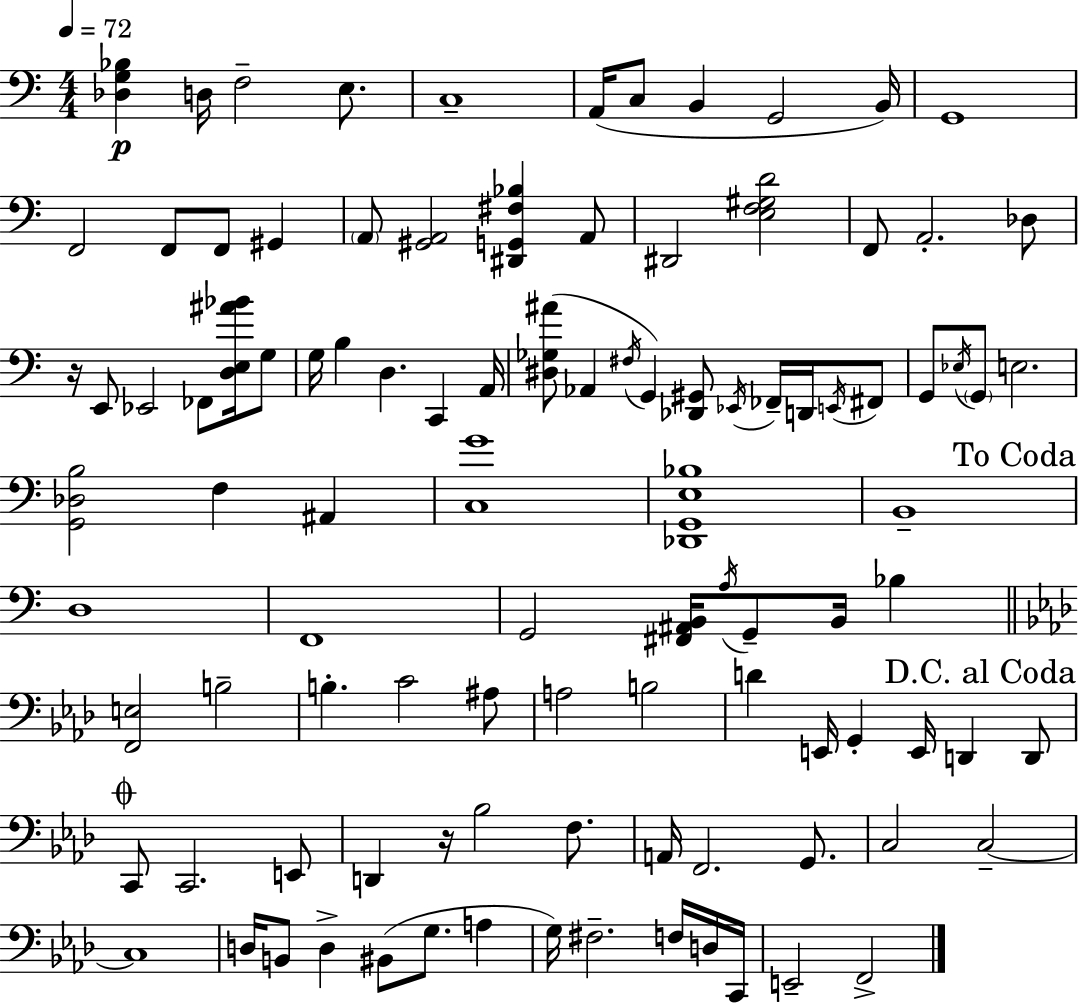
[Db3,G3,Bb3]/q D3/s F3/h E3/e. C3/w A2/s C3/e B2/q G2/h B2/s G2/w F2/h F2/e F2/e G#2/q A2/e [G#2,A2]/h [D#2,G2,F#3,Bb3]/q A2/e D#2/h [E3,F3,G#3,D4]/h F2/e A2/h. Db3/e R/s E2/e Eb2/h Fb2/e [D3,E3,A#4,Bb4]/s G3/e G3/s B3/q D3/q. C2/q A2/s [D#3,Gb3,A#4]/e Ab2/q {F#3/s} G2/q [Db2,G#2]/e {Eb2/s} Fb2/s D2/s {E2/s} F#2/e G2/e {Eb3/s} G2/e E3/h. [G2,Db3,B3]/h F3/q A#2/q [C3,G4]/w [Db2,G2,E3,Bb3]/w B2/w D3/w F2/w G2/h [F#2,A#2,B2]/s {A3/s} G2/e B2/s Bb3/q [F2,E3]/h B3/h B3/q. C4/h A#3/e A3/h B3/h D4/q E2/s G2/q E2/s D2/q D2/e C2/e C2/h. E2/e D2/q R/s Bb3/h F3/e. A2/s F2/h. G2/e. C3/h C3/h C3/w D3/s B2/e D3/q B#2/e G3/e. A3/q G3/s F#3/h. F3/s D3/s C2/s E2/h F2/h